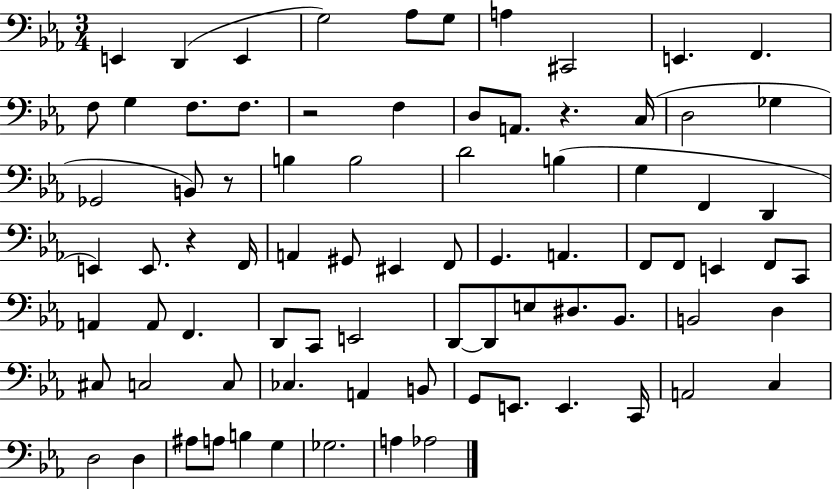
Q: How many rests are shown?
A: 4